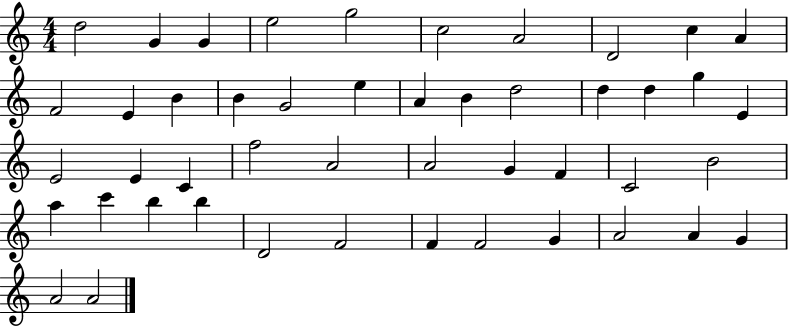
{
  \clef treble
  \numericTimeSignature
  \time 4/4
  \key c \major
  d''2 g'4 g'4 | e''2 g''2 | c''2 a'2 | d'2 c''4 a'4 | \break f'2 e'4 b'4 | b'4 g'2 e''4 | a'4 b'4 d''2 | d''4 d''4 g''4 e'4 | \break e'2 e'4 c'4 | f''2 a'2 | a'2 g'4 f'4 | c'2 b'2 | \break a''4 c'''4 b''4 b''4 | d'2 f'2 | f'4 f'2 g'4 | a'2 a'4 g'4 | \break a'2 a'2 | \bar "|."
}